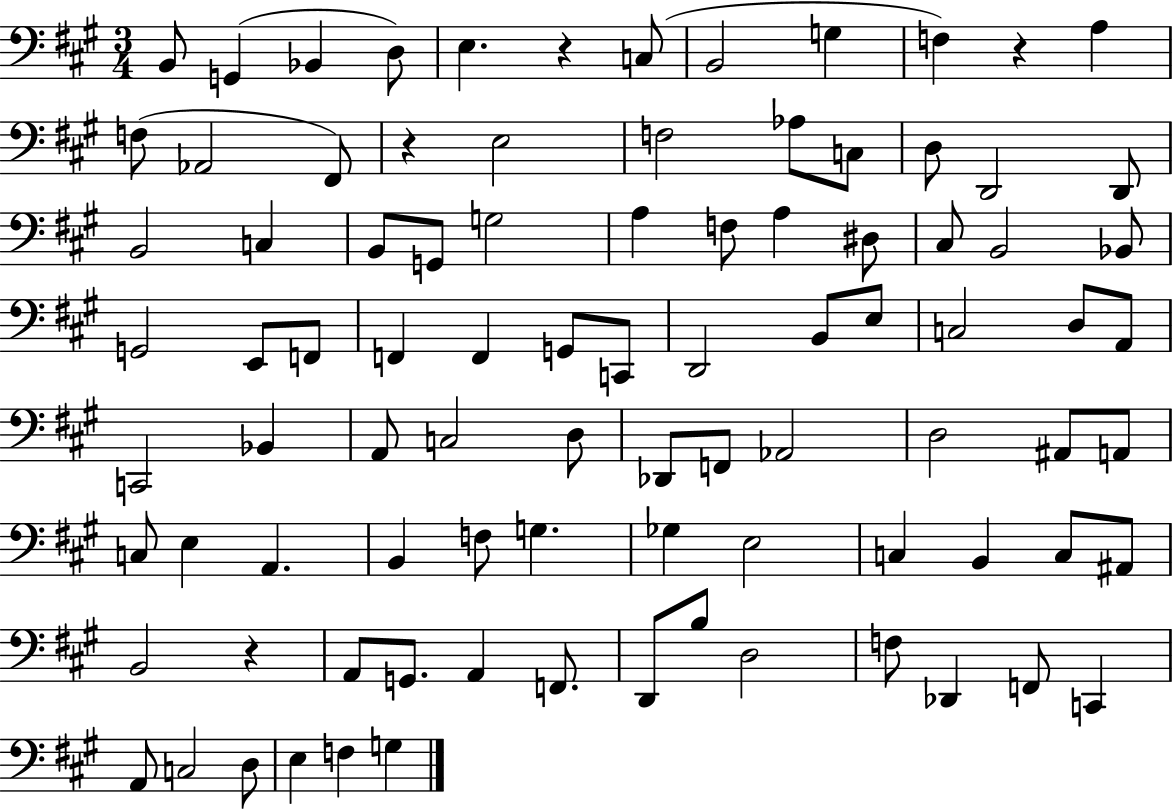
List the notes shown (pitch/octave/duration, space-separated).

B2/e G2/q Bb2/q D3/e E3/q. R/q C3/e B2/h G3/q F3/q R/q A3/q F3/e Ab2/h F#2/e R/q E3/h F3/h Ab3/e C3/e D3/e D2/h D2/e B2/h C3/q B2/e G2/e G3/h A3/q F3/e A3/q D#3/e C#3/e B2/h Bb2/e G2/h E2/e F2/e F2/q F2/q G2/e C2/e D2/h B2/e E3/e C3/h D3/e A2/e C2/h Bb2/q A2/e C3/h D3/e Db2/e F2/e Ab2/h D3/h A#2/e A2/e C3/e E3/q A2/q. B2/q F3/e G3/q. Gb3/q E3/h C3/q B2/q C3/e A#2/e B2/h R/q A2/e G2/e. A2/q F2/e. D2/e B3/e D3/h F3/e Db2/q F2/e C2/q A2/e C3/h D3/e E3/q F3/q G3/q